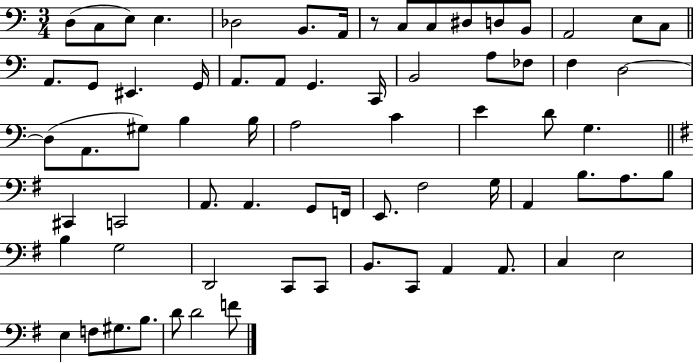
{
  \clef bass
  \numericTimeSignature
  \time 3/4
  \key c \major
  d8( c8 e8) e4. | des2 b,8. a,16 | r8 c8 c8 dis8 d8 b,8 | a,2 e8 c8 | \break \bar "||" \break \key a \minor a,8. g,8 eis,4. g,16 | a,8. a,8 g,4. c,16 | b,2 a8 fes8 | f4 d2~ | \break d8( a,8. gis8) b4 b16 | a2 c'4 | e'4 d'8 g4. | \bar "||" \break \key g \major cis,4 c,2 | a,8. a,4. g,8 f,16 | e,8. fis2 g16 | a,4 b8. a8. b8 | \break b4 g2 | d,2 c,8 c,8 | b,8. c,8 a,4 a,8. | c4 e2 | \break e4 f8 gis8. b8. | d'8 d'2 f'8 | \bar "|."
}